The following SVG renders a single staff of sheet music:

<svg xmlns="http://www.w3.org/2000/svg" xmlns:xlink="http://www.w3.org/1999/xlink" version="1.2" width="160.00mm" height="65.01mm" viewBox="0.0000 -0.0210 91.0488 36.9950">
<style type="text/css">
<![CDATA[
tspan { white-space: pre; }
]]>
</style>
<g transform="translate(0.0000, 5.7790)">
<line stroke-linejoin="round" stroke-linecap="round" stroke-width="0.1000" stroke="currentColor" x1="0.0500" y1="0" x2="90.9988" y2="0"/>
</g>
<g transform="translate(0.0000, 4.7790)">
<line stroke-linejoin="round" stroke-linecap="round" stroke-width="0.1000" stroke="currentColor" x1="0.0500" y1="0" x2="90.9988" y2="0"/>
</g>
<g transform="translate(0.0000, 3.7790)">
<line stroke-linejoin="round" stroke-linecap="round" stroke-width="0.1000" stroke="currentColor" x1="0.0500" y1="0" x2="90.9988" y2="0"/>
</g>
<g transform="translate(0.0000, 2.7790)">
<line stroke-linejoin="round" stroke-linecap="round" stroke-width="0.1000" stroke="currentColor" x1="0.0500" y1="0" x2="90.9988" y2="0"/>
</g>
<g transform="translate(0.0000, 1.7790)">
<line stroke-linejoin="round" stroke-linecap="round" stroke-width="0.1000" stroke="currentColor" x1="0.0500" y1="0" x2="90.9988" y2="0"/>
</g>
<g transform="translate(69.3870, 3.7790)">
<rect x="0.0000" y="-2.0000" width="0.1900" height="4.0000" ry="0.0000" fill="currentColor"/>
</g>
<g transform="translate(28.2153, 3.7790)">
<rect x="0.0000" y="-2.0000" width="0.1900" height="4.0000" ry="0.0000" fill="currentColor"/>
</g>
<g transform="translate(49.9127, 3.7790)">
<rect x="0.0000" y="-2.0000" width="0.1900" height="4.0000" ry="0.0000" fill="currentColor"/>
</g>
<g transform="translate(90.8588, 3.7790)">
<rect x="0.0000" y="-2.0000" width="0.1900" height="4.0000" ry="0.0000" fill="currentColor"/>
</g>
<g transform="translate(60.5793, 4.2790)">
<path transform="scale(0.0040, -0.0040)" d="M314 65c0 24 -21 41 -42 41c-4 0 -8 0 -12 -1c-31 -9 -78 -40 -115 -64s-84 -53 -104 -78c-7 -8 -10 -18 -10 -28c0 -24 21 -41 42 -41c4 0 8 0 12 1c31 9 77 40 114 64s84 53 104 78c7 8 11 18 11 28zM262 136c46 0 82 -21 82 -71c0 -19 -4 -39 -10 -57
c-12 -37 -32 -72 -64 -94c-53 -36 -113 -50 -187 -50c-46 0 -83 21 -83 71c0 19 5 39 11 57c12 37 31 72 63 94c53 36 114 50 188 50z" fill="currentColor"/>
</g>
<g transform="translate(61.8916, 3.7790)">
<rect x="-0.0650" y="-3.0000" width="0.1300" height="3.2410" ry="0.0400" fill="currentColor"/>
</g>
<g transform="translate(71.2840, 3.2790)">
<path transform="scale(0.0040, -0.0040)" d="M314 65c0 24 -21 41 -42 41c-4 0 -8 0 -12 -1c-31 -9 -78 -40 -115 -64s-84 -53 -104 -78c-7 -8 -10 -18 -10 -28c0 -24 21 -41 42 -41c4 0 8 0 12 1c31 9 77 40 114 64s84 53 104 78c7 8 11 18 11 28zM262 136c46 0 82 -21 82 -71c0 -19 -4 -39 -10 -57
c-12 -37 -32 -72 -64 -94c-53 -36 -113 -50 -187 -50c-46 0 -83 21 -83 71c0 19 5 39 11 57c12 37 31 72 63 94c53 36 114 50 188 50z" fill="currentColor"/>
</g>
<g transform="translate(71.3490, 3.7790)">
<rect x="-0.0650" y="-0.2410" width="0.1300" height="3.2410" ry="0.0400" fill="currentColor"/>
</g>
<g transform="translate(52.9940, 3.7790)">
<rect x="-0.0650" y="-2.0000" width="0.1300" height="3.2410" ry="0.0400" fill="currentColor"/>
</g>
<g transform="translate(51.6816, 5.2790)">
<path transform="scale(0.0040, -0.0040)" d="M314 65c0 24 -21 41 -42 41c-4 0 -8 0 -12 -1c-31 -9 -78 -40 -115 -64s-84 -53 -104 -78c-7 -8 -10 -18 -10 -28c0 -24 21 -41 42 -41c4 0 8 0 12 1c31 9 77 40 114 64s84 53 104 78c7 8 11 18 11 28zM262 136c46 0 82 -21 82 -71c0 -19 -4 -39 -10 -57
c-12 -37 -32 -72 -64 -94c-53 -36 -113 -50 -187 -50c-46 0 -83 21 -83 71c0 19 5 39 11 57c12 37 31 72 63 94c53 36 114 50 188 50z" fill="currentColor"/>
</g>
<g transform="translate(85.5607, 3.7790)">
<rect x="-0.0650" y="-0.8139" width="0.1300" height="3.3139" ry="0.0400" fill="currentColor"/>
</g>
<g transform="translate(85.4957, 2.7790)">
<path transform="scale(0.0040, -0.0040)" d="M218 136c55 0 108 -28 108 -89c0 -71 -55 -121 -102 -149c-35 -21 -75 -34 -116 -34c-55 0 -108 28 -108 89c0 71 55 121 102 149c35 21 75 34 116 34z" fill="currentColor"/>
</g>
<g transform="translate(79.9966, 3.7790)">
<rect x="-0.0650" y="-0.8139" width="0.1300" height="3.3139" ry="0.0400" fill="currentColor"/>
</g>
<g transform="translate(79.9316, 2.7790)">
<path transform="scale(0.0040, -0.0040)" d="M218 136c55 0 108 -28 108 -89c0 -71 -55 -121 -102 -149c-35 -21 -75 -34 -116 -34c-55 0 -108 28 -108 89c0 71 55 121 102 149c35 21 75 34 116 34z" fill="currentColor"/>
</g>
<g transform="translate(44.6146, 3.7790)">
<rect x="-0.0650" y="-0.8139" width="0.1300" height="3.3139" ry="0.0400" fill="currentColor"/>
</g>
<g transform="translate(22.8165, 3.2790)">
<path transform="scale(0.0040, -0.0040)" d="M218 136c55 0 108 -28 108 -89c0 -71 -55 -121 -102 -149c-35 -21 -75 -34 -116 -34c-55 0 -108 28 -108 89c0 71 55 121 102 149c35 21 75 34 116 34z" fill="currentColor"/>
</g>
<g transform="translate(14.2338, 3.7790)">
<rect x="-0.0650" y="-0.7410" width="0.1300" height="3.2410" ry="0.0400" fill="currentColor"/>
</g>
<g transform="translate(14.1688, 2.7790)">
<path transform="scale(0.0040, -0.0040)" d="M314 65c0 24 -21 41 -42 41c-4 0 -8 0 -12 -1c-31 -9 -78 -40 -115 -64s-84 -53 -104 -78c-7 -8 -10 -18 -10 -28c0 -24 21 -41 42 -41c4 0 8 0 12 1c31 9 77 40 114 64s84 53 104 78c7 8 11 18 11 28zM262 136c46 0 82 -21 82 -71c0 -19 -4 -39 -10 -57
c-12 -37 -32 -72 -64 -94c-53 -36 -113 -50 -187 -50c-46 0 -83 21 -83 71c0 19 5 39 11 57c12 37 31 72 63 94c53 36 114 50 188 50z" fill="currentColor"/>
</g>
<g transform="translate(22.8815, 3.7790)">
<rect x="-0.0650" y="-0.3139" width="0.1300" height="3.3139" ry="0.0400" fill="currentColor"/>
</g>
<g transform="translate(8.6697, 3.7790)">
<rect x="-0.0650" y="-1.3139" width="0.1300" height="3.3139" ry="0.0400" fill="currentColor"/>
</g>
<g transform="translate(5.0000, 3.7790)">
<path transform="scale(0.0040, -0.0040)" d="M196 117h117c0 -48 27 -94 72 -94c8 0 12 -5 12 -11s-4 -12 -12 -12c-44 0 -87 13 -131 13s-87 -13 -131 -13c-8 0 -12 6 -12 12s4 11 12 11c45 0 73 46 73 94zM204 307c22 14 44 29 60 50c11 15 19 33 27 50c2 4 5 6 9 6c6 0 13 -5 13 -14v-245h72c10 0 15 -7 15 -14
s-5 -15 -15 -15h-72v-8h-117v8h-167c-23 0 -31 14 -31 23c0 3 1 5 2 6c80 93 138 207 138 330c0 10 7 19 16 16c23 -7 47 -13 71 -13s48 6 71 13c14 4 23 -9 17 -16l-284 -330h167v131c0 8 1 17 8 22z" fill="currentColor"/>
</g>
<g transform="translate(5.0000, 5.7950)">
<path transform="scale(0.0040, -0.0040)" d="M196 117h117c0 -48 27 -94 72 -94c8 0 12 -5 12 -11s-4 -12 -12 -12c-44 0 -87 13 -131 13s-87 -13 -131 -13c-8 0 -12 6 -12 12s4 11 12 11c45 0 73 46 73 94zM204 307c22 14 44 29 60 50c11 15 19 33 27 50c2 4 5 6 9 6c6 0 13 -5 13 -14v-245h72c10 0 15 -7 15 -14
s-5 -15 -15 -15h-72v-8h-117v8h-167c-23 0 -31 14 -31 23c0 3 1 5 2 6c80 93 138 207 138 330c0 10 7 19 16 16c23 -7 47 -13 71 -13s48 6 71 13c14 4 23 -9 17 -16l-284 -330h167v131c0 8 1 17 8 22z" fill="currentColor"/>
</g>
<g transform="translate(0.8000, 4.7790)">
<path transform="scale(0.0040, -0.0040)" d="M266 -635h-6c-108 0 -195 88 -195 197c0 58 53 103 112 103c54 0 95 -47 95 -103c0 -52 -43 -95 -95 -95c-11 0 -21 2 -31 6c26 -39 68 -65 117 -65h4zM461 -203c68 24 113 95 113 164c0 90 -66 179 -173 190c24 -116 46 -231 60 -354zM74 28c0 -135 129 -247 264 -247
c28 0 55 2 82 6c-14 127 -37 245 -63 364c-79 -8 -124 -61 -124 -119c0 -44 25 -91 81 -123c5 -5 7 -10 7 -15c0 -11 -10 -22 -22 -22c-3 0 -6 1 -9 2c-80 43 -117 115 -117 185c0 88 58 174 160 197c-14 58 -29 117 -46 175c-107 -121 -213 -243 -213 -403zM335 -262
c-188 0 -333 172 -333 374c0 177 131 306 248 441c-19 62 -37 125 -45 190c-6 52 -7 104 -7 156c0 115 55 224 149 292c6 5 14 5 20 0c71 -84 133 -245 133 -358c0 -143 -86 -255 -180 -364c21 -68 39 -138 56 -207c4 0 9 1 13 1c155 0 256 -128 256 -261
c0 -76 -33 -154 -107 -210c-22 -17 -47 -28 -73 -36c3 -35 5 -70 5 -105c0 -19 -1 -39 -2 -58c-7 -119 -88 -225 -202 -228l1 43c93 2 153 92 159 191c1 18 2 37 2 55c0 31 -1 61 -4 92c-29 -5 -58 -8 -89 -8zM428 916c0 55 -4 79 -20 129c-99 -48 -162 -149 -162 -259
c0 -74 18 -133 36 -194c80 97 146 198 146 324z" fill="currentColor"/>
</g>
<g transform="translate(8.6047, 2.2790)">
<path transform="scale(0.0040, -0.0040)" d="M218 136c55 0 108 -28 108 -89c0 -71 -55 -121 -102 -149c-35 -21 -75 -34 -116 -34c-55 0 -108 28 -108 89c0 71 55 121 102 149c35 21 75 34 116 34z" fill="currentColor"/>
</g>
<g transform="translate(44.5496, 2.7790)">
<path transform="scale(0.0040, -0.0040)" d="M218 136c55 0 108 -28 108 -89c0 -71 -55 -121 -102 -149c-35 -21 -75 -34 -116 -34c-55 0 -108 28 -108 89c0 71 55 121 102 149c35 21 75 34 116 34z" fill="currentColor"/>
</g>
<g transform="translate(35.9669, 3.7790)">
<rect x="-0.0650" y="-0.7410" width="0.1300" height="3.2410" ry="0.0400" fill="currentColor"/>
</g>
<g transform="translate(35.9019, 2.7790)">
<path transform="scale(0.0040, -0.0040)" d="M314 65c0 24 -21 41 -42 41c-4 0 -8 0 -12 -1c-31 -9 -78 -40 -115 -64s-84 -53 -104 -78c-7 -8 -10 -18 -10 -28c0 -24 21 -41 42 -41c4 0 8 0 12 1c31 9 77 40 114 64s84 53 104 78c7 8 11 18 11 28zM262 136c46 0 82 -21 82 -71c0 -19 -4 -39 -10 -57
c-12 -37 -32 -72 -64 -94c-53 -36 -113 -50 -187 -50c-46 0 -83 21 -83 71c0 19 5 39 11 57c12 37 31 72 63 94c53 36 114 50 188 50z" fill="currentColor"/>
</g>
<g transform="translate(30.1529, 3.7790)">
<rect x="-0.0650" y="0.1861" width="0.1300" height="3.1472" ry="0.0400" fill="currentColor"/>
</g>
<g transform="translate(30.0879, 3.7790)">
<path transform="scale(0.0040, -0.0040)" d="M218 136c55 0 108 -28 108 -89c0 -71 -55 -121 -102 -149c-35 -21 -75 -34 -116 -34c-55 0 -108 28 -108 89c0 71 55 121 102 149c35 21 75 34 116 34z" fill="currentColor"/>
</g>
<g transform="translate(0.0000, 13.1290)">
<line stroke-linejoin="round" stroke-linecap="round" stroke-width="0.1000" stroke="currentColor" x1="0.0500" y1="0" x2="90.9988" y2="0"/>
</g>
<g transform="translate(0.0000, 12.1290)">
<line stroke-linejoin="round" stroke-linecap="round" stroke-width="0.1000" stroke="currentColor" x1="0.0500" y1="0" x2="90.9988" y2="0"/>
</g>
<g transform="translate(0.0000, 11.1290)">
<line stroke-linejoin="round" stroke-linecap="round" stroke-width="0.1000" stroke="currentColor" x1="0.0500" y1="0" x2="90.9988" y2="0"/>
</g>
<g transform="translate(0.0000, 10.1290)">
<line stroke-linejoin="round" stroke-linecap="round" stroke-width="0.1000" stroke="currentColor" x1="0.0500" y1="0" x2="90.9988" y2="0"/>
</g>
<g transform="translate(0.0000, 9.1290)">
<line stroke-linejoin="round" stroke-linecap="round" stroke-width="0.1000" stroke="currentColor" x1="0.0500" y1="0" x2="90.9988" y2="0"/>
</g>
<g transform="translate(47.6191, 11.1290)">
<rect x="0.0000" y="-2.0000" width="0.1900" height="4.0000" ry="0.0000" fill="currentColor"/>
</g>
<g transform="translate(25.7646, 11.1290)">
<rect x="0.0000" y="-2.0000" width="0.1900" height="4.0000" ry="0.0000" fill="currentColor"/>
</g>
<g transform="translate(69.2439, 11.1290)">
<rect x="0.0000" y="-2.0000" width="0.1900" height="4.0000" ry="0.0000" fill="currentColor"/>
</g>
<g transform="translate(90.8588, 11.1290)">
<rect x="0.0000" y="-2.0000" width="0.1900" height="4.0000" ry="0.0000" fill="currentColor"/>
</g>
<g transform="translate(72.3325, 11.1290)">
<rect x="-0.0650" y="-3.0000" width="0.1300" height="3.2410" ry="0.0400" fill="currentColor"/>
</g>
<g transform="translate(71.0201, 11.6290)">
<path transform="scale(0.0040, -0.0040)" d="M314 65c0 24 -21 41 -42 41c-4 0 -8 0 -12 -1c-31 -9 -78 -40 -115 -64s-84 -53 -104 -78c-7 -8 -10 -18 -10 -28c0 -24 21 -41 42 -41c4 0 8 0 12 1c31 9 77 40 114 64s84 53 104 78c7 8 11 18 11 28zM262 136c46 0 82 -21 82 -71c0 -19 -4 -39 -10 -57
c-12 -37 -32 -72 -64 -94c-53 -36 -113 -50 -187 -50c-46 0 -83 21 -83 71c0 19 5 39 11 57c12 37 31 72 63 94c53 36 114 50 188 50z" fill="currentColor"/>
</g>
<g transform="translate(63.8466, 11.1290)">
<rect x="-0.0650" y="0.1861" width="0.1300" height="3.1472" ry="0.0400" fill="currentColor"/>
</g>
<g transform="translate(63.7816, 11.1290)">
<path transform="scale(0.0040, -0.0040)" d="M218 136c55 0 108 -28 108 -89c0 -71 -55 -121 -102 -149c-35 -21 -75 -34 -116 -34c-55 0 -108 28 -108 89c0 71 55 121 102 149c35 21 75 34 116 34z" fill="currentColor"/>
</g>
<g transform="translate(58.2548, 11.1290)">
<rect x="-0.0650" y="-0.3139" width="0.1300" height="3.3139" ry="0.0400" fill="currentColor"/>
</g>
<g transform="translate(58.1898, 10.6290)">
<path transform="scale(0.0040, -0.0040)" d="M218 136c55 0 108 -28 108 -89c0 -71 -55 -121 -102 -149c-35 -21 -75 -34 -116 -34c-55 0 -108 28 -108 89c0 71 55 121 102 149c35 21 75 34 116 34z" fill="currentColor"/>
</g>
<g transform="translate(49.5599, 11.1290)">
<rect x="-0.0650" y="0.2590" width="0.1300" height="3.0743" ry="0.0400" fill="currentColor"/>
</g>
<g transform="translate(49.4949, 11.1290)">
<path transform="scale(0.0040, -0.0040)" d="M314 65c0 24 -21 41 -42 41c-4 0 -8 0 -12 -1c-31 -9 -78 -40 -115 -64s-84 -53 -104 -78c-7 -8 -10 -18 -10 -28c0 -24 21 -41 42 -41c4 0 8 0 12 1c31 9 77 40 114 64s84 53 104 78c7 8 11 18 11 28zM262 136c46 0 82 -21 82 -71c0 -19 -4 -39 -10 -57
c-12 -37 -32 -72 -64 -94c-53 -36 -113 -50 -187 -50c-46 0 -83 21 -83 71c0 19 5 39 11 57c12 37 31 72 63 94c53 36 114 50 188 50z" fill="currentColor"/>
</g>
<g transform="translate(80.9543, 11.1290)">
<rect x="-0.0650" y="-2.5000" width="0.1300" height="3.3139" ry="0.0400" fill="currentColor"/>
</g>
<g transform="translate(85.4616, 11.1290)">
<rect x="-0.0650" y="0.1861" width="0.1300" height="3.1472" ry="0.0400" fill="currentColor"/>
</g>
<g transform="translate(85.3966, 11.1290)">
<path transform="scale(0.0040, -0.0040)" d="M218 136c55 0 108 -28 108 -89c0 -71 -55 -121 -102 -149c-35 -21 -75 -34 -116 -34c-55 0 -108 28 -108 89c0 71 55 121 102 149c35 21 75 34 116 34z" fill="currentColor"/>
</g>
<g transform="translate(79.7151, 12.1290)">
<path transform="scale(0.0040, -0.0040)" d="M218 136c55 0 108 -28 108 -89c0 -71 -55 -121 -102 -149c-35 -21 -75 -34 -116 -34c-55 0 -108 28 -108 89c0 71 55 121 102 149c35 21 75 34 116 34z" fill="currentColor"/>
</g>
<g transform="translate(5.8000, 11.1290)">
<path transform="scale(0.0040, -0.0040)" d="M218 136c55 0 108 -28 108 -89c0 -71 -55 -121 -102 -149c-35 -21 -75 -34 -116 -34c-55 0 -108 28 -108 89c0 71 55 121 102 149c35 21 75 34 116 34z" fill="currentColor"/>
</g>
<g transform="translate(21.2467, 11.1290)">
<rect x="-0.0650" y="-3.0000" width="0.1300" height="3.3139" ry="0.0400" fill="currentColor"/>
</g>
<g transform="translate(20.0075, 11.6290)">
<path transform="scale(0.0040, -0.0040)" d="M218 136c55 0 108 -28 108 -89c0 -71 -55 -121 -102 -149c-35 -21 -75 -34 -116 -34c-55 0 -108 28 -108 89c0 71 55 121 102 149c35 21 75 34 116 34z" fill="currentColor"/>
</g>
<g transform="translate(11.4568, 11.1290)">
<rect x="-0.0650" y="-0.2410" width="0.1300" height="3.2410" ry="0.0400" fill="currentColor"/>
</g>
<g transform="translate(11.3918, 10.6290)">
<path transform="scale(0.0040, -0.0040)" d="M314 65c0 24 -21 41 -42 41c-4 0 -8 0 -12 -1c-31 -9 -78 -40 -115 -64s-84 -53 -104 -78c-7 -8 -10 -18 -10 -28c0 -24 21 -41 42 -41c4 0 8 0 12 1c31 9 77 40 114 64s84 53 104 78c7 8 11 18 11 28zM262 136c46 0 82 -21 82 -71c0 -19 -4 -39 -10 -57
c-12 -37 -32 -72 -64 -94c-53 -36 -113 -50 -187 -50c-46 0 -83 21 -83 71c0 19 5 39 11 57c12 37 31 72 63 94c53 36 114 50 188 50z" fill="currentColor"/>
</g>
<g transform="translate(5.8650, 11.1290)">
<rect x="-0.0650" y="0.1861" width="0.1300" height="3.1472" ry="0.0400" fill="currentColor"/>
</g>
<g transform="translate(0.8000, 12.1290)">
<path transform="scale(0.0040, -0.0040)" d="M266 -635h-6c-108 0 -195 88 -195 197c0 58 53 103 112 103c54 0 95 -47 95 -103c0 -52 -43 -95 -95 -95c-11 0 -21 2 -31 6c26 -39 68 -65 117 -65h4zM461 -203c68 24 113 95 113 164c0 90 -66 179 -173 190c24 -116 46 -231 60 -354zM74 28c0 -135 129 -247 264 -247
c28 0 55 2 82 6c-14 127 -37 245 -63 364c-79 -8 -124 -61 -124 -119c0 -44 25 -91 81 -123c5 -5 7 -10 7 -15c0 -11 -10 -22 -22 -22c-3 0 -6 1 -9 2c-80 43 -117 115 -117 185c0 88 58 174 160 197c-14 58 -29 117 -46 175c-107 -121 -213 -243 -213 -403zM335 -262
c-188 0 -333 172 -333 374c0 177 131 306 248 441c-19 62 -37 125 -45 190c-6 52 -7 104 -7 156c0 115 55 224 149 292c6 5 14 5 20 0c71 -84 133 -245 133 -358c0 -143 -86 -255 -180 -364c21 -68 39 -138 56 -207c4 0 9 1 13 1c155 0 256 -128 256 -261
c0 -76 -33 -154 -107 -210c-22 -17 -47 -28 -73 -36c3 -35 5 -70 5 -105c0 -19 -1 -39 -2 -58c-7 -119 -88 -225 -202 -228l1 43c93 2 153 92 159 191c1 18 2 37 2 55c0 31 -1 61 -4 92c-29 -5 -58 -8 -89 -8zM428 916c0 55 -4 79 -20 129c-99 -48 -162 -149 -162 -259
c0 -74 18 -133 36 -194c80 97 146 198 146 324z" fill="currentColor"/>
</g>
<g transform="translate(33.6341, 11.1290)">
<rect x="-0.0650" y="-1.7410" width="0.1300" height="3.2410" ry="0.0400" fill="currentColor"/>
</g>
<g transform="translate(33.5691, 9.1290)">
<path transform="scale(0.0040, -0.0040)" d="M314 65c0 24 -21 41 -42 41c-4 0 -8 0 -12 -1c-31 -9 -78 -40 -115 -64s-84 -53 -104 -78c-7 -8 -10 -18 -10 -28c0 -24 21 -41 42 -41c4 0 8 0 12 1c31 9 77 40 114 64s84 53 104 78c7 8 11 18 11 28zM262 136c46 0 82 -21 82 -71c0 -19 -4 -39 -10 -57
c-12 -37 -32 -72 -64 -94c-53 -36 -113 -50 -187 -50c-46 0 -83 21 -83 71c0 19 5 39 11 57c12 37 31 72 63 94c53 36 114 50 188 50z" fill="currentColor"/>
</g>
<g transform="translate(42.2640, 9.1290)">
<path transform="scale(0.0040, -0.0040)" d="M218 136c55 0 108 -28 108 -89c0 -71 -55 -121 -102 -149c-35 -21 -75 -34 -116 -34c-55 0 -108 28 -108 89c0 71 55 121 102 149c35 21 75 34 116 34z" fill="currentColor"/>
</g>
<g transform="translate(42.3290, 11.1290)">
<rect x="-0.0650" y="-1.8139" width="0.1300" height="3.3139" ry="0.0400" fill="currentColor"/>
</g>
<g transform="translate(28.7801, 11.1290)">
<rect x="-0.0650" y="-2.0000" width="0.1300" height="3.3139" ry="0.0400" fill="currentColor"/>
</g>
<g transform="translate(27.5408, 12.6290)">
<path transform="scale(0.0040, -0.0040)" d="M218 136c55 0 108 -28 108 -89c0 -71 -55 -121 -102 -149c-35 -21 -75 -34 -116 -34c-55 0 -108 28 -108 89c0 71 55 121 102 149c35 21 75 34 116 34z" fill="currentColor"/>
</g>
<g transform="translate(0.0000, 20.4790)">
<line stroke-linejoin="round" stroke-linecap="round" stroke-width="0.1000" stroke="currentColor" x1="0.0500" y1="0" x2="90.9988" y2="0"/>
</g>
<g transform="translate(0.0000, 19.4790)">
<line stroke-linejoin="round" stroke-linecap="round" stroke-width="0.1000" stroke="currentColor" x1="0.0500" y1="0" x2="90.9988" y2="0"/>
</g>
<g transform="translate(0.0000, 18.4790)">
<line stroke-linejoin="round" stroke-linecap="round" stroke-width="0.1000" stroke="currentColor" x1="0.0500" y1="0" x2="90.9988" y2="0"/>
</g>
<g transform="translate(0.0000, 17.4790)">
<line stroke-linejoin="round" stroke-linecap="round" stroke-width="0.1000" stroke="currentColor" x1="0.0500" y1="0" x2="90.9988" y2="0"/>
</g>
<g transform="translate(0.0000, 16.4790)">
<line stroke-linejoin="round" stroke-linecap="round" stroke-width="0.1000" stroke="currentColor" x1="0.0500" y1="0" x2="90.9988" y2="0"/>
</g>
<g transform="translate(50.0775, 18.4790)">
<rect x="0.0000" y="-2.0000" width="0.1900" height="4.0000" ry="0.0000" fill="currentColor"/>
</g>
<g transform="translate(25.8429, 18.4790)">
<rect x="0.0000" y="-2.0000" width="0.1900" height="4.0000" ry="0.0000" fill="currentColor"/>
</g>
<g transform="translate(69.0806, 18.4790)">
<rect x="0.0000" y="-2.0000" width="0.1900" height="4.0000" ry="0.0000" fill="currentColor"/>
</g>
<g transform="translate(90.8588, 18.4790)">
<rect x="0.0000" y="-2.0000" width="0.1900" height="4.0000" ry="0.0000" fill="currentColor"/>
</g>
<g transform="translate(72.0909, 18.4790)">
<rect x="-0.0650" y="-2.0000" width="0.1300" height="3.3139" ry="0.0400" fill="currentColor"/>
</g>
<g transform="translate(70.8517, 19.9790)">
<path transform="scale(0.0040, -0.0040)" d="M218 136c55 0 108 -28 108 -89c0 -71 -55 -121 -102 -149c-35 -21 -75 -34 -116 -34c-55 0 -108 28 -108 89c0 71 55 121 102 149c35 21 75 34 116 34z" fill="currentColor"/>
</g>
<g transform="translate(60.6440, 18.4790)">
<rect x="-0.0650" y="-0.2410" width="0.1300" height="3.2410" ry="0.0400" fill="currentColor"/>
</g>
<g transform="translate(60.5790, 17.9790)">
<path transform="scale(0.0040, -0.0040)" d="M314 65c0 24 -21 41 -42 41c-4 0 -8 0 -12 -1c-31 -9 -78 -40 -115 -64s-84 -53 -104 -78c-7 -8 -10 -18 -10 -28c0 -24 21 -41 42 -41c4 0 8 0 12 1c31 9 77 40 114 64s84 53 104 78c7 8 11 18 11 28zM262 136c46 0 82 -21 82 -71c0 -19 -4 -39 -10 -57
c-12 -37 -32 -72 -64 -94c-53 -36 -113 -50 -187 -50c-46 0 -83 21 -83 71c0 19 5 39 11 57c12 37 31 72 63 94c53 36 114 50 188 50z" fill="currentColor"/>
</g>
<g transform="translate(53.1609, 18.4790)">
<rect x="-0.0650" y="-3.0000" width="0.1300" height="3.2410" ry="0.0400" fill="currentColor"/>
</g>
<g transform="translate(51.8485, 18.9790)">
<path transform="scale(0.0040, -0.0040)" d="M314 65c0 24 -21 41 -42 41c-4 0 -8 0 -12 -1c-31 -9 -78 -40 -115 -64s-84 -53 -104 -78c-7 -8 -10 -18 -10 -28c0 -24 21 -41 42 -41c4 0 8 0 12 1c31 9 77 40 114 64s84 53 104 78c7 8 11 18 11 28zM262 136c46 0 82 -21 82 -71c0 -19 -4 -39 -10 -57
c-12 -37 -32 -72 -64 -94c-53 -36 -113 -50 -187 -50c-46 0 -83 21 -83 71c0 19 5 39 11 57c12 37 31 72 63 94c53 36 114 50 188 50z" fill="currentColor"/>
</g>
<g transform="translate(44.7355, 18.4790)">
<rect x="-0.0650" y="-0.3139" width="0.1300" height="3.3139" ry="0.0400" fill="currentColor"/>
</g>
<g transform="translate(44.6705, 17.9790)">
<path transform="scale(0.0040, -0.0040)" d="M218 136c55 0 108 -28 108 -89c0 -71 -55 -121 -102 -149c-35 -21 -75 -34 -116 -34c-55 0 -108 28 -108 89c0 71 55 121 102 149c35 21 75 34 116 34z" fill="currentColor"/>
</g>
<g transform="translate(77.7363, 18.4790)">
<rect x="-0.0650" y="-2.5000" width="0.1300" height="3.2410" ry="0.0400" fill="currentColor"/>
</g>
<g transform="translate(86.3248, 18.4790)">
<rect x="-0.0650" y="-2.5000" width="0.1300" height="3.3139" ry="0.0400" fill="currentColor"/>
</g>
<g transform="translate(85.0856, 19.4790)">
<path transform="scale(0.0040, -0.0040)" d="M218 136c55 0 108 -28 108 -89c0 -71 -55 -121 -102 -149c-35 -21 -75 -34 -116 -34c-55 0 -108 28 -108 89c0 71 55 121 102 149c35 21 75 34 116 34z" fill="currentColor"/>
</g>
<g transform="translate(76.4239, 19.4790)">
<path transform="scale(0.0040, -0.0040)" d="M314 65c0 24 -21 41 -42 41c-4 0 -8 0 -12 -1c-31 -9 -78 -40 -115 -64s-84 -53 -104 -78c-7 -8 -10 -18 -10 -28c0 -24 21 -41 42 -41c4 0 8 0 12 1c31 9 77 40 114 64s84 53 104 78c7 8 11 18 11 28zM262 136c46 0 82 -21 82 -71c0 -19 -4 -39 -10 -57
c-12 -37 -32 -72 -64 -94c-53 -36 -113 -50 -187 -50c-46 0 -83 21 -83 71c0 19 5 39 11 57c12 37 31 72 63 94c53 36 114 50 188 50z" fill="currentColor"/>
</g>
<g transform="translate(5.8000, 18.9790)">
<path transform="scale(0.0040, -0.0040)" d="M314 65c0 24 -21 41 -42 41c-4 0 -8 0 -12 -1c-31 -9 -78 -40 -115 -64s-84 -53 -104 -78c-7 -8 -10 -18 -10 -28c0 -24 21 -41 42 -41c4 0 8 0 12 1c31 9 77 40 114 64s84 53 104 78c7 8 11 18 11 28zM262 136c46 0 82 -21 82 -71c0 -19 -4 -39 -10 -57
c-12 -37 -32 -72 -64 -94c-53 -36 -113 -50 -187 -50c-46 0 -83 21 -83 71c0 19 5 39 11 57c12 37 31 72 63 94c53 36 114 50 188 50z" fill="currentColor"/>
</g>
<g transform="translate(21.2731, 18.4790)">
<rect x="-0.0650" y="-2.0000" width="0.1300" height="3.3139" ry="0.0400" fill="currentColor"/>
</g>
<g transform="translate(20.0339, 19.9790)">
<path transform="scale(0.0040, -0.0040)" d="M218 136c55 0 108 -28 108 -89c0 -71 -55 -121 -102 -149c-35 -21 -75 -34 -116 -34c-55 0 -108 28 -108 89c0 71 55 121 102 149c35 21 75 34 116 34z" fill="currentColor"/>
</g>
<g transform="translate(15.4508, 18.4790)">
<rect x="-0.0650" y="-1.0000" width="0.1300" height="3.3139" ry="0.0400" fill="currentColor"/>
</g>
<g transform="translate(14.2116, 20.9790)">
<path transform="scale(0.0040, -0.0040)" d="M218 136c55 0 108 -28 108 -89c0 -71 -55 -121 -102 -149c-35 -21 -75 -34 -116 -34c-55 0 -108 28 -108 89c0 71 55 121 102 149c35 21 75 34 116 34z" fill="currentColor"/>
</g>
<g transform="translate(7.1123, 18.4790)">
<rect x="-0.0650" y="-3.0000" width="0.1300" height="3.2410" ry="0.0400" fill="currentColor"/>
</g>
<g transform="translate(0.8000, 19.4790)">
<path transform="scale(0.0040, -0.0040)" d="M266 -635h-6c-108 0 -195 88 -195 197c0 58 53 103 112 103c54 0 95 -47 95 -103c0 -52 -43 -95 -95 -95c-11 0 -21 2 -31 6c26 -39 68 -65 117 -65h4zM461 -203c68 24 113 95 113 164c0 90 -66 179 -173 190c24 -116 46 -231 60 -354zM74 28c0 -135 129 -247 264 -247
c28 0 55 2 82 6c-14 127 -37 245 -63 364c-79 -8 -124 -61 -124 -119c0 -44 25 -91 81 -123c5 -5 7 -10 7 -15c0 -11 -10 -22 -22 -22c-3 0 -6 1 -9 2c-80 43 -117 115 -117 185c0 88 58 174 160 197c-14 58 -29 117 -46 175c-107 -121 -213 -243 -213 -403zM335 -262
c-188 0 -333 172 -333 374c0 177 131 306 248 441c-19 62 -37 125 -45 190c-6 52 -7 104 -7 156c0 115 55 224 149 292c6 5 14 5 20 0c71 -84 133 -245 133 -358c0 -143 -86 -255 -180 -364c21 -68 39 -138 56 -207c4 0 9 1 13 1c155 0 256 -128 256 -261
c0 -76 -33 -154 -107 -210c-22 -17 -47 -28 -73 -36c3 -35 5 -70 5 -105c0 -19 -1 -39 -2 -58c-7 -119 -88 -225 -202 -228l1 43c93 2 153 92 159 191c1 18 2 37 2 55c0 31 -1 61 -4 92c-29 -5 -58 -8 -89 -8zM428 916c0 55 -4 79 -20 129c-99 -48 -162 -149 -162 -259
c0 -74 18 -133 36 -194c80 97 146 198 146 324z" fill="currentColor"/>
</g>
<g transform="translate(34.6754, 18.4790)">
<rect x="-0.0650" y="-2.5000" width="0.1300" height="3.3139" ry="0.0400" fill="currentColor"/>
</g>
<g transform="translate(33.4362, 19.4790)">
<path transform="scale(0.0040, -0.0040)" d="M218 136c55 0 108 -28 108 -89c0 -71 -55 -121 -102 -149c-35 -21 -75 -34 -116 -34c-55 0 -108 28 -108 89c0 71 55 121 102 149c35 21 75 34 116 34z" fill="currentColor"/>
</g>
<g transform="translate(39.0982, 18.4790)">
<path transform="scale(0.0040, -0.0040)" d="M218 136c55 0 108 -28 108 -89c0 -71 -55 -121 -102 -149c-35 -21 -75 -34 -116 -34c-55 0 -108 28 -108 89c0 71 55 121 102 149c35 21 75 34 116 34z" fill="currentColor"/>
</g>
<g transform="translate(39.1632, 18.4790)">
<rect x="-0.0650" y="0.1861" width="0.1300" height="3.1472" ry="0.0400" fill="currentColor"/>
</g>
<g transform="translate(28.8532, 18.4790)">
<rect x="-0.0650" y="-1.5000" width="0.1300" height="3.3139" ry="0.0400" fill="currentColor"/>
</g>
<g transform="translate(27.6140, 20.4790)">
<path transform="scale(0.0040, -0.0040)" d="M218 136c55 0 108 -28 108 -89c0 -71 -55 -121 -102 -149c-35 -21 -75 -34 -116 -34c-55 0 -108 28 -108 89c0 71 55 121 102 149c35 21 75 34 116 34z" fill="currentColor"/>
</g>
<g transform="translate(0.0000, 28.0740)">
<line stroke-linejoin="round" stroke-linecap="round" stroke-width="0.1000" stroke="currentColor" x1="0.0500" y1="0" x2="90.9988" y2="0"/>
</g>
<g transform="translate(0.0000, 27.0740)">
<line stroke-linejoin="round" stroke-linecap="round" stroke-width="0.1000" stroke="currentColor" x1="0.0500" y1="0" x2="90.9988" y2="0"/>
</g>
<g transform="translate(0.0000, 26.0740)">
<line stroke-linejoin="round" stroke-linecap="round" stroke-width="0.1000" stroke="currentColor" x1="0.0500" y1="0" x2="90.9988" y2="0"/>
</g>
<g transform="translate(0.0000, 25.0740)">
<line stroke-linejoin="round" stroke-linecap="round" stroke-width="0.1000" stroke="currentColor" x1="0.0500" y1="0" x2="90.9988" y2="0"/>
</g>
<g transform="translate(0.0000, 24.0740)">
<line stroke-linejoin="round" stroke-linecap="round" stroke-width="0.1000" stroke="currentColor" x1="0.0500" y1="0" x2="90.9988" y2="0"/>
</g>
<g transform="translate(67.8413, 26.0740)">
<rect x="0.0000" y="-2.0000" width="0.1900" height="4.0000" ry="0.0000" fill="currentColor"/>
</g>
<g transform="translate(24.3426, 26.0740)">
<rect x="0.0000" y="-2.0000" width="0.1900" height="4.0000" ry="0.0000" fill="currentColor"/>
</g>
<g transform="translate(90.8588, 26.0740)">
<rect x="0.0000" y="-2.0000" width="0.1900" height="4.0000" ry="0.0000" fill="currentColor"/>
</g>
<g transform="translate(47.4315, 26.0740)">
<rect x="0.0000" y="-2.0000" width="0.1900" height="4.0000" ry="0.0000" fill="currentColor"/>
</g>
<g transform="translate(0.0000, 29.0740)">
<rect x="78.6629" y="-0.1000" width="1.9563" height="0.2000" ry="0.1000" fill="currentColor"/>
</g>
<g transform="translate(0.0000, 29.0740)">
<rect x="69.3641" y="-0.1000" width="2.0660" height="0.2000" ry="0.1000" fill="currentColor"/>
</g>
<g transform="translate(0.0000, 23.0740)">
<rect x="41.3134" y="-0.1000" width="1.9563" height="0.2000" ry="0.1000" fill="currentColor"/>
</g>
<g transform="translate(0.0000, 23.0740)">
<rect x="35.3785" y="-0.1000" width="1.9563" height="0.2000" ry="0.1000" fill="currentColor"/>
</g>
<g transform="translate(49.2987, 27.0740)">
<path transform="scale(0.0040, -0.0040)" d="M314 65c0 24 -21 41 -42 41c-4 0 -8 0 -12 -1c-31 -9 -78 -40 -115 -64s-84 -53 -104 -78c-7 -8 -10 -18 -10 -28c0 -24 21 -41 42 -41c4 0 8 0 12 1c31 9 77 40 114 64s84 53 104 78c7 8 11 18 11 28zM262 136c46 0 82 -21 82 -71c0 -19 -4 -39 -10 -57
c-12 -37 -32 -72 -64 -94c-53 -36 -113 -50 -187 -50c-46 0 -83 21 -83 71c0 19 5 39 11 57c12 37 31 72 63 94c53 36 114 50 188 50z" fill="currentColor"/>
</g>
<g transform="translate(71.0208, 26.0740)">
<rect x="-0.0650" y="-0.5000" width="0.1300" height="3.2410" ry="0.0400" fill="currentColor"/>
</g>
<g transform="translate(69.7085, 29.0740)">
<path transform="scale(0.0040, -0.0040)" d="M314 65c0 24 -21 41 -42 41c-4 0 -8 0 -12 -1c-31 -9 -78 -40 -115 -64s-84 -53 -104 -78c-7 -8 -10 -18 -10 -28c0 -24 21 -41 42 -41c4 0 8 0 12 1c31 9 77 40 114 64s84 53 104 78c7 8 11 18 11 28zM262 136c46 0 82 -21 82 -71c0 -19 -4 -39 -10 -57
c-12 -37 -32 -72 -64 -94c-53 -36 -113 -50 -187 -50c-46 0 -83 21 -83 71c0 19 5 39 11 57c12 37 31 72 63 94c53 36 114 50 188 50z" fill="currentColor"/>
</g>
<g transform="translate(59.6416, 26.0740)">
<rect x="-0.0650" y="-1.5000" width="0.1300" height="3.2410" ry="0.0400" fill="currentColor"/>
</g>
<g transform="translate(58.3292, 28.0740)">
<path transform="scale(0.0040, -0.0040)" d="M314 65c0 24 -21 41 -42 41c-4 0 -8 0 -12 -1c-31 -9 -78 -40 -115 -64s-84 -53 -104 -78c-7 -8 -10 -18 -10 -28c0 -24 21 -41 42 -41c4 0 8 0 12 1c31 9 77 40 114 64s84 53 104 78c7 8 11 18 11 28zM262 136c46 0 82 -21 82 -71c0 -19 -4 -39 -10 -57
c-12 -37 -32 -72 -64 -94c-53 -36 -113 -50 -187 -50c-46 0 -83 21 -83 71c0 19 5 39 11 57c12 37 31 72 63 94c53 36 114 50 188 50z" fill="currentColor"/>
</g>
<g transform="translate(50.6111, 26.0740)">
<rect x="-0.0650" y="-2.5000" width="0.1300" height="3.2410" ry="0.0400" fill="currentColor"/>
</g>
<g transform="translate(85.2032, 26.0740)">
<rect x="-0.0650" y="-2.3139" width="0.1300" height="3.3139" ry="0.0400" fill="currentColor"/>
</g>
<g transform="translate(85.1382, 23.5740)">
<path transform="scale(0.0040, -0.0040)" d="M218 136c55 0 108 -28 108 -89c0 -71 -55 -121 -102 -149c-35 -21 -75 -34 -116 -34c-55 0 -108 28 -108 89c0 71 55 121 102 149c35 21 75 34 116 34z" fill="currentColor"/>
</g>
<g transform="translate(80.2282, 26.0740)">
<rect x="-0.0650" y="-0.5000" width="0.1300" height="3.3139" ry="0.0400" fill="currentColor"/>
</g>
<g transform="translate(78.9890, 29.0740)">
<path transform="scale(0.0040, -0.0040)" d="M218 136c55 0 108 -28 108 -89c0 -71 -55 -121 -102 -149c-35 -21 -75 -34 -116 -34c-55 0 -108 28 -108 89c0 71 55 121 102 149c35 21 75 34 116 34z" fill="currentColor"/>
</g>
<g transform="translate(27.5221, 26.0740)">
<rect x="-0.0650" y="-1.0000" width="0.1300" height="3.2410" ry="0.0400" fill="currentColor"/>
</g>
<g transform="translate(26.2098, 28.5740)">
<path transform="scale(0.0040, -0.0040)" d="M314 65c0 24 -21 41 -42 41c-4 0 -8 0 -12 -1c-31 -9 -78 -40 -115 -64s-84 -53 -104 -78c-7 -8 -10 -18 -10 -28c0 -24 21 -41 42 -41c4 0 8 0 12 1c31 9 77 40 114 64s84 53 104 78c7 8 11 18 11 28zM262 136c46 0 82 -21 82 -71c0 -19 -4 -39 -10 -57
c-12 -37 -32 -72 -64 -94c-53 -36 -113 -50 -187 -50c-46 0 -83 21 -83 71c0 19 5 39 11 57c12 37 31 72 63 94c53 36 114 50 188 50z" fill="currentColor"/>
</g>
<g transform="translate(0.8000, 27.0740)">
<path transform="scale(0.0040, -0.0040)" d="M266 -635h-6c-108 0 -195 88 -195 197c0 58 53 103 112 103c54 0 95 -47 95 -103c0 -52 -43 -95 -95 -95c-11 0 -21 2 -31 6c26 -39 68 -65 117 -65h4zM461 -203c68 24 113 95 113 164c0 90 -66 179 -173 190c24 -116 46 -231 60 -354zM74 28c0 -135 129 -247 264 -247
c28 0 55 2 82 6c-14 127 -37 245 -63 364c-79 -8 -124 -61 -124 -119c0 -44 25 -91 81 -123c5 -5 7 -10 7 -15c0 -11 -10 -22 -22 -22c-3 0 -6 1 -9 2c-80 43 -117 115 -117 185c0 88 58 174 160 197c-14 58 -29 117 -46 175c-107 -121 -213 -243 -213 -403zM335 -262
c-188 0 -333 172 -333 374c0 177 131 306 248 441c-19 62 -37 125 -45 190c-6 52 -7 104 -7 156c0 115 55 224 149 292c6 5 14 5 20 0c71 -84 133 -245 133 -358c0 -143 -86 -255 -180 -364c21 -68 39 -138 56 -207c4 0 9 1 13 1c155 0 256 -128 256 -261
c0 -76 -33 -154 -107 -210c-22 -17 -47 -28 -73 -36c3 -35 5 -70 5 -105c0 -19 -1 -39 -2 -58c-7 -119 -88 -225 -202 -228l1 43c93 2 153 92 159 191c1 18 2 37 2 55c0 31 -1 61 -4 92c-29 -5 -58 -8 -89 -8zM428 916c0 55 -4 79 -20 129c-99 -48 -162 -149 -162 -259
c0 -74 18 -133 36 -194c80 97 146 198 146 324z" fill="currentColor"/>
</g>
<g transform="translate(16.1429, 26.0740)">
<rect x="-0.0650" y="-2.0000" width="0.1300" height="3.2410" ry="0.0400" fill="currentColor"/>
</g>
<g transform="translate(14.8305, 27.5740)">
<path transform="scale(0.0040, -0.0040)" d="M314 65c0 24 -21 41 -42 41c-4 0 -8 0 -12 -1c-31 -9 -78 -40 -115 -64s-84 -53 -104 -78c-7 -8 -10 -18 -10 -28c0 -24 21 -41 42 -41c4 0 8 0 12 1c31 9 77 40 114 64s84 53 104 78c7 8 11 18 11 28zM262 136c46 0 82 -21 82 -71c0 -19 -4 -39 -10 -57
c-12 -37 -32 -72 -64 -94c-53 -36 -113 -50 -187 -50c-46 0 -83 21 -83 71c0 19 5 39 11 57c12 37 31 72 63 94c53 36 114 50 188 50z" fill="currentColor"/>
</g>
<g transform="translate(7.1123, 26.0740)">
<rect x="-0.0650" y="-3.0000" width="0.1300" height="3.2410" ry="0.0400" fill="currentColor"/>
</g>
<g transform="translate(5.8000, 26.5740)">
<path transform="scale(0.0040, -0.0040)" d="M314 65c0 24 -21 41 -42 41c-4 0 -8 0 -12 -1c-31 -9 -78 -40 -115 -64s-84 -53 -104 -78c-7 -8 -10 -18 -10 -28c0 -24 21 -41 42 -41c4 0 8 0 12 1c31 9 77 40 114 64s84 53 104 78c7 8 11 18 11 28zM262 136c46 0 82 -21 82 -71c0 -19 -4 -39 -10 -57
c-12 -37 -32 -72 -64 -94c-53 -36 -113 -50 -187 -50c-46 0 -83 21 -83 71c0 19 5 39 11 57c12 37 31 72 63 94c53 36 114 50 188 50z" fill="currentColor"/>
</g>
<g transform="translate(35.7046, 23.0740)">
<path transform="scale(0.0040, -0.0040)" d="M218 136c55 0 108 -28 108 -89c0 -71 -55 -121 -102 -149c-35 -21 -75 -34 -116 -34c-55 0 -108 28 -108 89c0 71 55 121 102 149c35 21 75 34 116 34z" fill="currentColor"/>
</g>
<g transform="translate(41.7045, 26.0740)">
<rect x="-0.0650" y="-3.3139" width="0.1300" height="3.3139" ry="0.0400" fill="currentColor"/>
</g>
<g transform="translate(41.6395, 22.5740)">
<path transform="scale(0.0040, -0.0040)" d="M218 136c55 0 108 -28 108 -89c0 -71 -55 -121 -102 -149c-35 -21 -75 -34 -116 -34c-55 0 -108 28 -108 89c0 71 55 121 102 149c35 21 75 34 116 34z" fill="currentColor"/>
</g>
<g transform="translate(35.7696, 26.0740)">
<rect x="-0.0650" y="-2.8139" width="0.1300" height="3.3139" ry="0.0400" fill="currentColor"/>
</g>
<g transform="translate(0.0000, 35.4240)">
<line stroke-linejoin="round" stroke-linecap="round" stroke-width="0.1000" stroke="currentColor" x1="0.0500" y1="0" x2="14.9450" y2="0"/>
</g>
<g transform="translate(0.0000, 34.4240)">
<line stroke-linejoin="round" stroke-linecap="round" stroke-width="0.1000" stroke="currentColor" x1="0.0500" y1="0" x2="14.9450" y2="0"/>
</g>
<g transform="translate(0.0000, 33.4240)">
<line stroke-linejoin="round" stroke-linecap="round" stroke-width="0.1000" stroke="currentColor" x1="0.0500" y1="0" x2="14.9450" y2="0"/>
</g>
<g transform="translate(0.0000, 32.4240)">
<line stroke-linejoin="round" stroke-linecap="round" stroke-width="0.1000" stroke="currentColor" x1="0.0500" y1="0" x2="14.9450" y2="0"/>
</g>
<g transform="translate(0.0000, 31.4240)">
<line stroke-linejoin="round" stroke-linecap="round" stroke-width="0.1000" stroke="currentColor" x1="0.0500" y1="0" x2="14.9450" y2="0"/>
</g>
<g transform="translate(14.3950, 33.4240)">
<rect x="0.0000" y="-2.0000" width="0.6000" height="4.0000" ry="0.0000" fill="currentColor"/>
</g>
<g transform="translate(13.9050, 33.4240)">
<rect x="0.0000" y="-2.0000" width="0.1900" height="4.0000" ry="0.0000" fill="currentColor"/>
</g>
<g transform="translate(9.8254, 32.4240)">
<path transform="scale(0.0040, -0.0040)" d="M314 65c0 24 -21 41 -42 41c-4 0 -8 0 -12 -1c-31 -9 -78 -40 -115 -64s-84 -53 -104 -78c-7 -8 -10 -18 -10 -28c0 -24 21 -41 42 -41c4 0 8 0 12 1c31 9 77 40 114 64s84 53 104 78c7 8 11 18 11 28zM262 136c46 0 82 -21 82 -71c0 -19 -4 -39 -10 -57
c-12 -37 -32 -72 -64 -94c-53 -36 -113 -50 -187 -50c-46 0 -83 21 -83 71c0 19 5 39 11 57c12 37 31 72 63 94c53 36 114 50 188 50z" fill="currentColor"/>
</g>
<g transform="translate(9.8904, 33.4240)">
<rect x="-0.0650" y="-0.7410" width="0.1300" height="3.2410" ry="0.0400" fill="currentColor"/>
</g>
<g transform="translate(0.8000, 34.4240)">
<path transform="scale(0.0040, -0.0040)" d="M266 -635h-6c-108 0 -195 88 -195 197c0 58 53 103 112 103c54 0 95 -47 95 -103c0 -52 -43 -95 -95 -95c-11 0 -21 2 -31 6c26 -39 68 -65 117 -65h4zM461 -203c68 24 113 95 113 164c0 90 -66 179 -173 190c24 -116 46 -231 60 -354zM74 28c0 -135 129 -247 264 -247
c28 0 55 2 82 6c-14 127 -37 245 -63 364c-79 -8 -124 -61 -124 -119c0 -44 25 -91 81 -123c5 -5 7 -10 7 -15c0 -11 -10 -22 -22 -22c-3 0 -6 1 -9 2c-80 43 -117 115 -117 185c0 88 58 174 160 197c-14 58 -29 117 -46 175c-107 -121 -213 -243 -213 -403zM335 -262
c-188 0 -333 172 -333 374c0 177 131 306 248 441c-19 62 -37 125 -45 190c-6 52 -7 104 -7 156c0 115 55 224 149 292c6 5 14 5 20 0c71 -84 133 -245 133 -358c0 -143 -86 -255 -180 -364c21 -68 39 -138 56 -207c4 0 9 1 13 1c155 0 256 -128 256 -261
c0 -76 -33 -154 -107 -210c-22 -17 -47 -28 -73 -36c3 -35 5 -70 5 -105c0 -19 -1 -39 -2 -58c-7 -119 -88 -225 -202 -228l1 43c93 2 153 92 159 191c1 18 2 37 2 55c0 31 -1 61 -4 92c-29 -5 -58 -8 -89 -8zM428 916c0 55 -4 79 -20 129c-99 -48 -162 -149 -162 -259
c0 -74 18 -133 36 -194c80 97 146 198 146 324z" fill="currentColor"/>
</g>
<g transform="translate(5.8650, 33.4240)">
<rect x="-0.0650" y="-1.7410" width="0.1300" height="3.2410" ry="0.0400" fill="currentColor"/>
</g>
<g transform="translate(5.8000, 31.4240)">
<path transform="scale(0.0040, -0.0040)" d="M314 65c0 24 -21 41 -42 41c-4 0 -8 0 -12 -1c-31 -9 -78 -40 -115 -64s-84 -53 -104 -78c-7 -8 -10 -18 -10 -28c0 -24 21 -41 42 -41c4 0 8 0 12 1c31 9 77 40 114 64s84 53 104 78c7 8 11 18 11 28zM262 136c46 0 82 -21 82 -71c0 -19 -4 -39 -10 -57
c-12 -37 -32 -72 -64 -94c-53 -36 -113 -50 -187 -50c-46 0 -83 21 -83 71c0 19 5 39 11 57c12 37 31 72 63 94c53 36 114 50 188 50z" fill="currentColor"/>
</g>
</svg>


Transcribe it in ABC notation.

X:1
T:
M:4/4
L:1/8
K:C
e2 d4 c2 | B2 d4 d2 | F4 A4 | c4 d2 d2 |
B2 c4 A2 | F2 f4 f2 | B4 c2 B2 | A4 G2 B2 |
A4 D2 F2 | E2 G2 B2 c2 | A4 c4 | F2 G4 G2 |
A4 F4 | D4 a2 b2 | G4 E4 | C4 C2 g2 |
f4 d4 |]